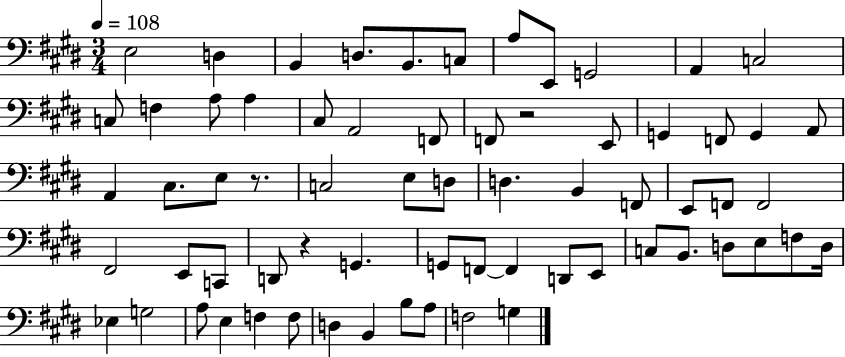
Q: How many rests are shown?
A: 3